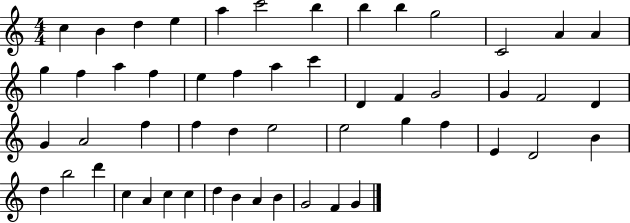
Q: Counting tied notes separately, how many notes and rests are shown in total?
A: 53